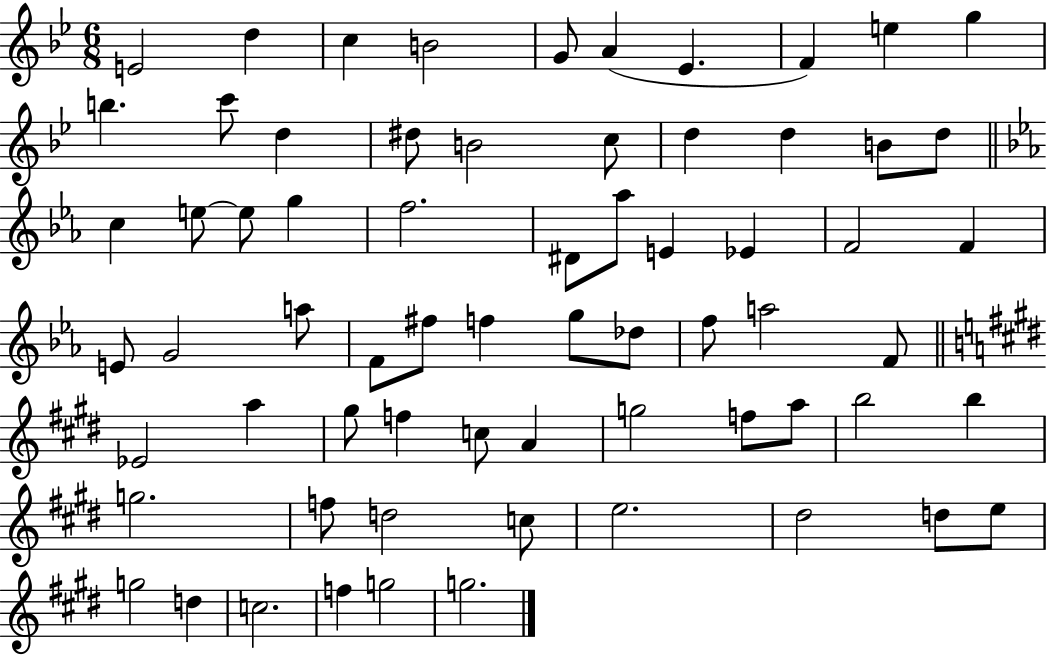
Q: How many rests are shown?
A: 0